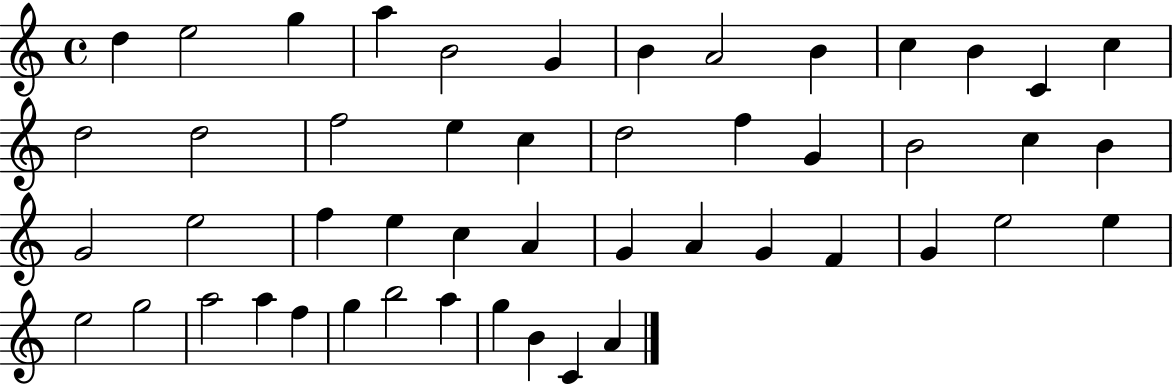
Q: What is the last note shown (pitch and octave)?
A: A4